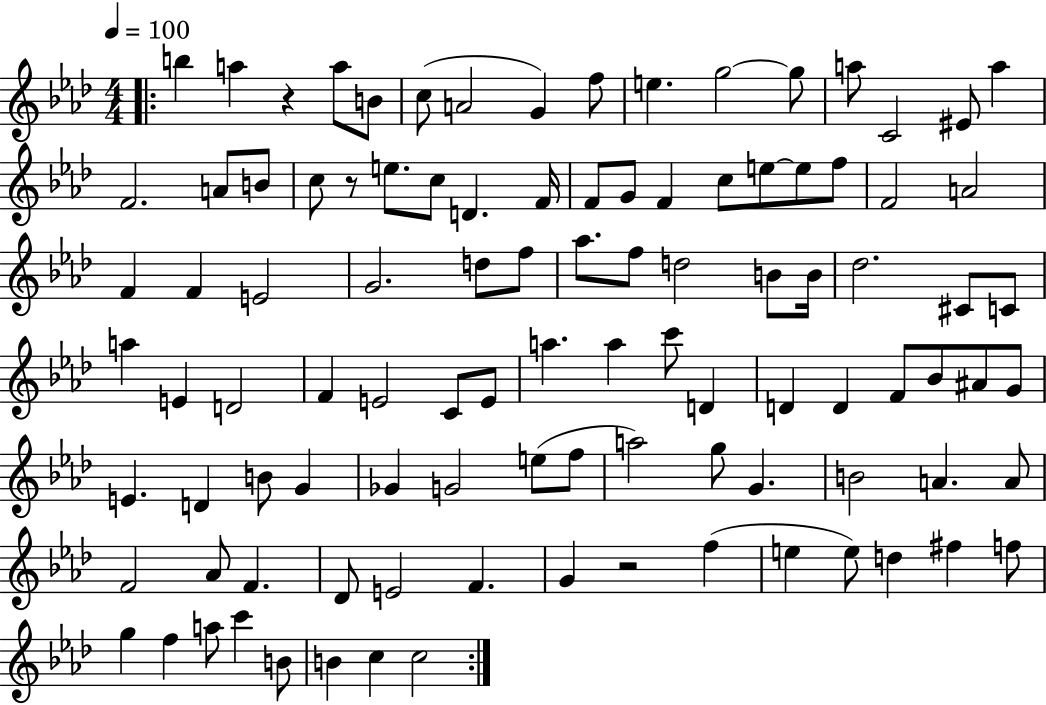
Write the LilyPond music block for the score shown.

{
  \clef treble
  \numericTimeSignature
  \time 4/4
  \key aes \major
  \tempo 4 = 100
  \repeat volta 2 { \bar ".|:" b''4 a''4 r4 a''8 b'8 | c''8( a'2 g'4) f''8 | e''4. g''2~ g''8 | a''8 c'2 eis'8 a''4 | \break f'2. a'8 b'8 | c''8 r8 e''8. c''8 d'4. f'16 | f'8 g'8 f'4 c''8 e''8~ e''8 f''8 | f'2 a'2 | \break f'4 f'4 e'2 | g'2. d''8 f''8 | aes''8. f''8 d''2 b'8 b'16 | des''2. cis'8 c'8 | \break a''4 e'4 d'2 | f'4 e'2 c'8 e'8 | a''4. a''4 c'''8 d'4 | d'4 d'4 f'8 bes'8 ais'8 g'8 | \break e'4. d'4 b'8 g'4 | ges'4 g'2 e''8( f''8 | a''2) g''8 g'4. | b'2 a'4. a'8 | \break f'2 aes'8 f'4. | des'8 e'2 f'4. | g'4 r2 f''4( | e''4 e''8) d''4 fis''4 f''8 | \break g''4 f''4 a''8 c'''4 b'8 | b'4 c''4 c''2 | }
}